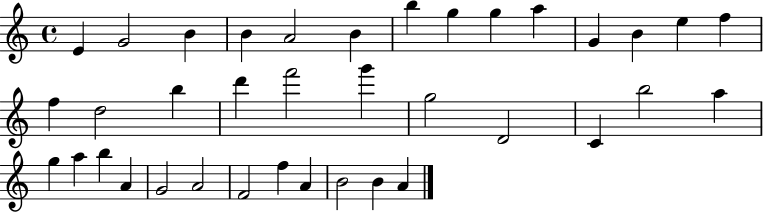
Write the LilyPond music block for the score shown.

{
  \clef treble
  \time 4/4
  \defaultTimeSignature
  \key c \major
  e'4 g'2 b'4 | b'4 a'2 b'4 | b''4 g''4 g''4 a''4 | g'4 b'4 e''4 f''4 | \break f''4 d''2 b''4 | d'''4 f'''2 g'''4 | g''2 d'2 | c'4 b''2 a''4 | \break g''4 a''4 b''4 a'4 | g'2 a'2 | f'2 f''4 a'4 | b'2 b'4 a'4 | \break \bar "|."
}